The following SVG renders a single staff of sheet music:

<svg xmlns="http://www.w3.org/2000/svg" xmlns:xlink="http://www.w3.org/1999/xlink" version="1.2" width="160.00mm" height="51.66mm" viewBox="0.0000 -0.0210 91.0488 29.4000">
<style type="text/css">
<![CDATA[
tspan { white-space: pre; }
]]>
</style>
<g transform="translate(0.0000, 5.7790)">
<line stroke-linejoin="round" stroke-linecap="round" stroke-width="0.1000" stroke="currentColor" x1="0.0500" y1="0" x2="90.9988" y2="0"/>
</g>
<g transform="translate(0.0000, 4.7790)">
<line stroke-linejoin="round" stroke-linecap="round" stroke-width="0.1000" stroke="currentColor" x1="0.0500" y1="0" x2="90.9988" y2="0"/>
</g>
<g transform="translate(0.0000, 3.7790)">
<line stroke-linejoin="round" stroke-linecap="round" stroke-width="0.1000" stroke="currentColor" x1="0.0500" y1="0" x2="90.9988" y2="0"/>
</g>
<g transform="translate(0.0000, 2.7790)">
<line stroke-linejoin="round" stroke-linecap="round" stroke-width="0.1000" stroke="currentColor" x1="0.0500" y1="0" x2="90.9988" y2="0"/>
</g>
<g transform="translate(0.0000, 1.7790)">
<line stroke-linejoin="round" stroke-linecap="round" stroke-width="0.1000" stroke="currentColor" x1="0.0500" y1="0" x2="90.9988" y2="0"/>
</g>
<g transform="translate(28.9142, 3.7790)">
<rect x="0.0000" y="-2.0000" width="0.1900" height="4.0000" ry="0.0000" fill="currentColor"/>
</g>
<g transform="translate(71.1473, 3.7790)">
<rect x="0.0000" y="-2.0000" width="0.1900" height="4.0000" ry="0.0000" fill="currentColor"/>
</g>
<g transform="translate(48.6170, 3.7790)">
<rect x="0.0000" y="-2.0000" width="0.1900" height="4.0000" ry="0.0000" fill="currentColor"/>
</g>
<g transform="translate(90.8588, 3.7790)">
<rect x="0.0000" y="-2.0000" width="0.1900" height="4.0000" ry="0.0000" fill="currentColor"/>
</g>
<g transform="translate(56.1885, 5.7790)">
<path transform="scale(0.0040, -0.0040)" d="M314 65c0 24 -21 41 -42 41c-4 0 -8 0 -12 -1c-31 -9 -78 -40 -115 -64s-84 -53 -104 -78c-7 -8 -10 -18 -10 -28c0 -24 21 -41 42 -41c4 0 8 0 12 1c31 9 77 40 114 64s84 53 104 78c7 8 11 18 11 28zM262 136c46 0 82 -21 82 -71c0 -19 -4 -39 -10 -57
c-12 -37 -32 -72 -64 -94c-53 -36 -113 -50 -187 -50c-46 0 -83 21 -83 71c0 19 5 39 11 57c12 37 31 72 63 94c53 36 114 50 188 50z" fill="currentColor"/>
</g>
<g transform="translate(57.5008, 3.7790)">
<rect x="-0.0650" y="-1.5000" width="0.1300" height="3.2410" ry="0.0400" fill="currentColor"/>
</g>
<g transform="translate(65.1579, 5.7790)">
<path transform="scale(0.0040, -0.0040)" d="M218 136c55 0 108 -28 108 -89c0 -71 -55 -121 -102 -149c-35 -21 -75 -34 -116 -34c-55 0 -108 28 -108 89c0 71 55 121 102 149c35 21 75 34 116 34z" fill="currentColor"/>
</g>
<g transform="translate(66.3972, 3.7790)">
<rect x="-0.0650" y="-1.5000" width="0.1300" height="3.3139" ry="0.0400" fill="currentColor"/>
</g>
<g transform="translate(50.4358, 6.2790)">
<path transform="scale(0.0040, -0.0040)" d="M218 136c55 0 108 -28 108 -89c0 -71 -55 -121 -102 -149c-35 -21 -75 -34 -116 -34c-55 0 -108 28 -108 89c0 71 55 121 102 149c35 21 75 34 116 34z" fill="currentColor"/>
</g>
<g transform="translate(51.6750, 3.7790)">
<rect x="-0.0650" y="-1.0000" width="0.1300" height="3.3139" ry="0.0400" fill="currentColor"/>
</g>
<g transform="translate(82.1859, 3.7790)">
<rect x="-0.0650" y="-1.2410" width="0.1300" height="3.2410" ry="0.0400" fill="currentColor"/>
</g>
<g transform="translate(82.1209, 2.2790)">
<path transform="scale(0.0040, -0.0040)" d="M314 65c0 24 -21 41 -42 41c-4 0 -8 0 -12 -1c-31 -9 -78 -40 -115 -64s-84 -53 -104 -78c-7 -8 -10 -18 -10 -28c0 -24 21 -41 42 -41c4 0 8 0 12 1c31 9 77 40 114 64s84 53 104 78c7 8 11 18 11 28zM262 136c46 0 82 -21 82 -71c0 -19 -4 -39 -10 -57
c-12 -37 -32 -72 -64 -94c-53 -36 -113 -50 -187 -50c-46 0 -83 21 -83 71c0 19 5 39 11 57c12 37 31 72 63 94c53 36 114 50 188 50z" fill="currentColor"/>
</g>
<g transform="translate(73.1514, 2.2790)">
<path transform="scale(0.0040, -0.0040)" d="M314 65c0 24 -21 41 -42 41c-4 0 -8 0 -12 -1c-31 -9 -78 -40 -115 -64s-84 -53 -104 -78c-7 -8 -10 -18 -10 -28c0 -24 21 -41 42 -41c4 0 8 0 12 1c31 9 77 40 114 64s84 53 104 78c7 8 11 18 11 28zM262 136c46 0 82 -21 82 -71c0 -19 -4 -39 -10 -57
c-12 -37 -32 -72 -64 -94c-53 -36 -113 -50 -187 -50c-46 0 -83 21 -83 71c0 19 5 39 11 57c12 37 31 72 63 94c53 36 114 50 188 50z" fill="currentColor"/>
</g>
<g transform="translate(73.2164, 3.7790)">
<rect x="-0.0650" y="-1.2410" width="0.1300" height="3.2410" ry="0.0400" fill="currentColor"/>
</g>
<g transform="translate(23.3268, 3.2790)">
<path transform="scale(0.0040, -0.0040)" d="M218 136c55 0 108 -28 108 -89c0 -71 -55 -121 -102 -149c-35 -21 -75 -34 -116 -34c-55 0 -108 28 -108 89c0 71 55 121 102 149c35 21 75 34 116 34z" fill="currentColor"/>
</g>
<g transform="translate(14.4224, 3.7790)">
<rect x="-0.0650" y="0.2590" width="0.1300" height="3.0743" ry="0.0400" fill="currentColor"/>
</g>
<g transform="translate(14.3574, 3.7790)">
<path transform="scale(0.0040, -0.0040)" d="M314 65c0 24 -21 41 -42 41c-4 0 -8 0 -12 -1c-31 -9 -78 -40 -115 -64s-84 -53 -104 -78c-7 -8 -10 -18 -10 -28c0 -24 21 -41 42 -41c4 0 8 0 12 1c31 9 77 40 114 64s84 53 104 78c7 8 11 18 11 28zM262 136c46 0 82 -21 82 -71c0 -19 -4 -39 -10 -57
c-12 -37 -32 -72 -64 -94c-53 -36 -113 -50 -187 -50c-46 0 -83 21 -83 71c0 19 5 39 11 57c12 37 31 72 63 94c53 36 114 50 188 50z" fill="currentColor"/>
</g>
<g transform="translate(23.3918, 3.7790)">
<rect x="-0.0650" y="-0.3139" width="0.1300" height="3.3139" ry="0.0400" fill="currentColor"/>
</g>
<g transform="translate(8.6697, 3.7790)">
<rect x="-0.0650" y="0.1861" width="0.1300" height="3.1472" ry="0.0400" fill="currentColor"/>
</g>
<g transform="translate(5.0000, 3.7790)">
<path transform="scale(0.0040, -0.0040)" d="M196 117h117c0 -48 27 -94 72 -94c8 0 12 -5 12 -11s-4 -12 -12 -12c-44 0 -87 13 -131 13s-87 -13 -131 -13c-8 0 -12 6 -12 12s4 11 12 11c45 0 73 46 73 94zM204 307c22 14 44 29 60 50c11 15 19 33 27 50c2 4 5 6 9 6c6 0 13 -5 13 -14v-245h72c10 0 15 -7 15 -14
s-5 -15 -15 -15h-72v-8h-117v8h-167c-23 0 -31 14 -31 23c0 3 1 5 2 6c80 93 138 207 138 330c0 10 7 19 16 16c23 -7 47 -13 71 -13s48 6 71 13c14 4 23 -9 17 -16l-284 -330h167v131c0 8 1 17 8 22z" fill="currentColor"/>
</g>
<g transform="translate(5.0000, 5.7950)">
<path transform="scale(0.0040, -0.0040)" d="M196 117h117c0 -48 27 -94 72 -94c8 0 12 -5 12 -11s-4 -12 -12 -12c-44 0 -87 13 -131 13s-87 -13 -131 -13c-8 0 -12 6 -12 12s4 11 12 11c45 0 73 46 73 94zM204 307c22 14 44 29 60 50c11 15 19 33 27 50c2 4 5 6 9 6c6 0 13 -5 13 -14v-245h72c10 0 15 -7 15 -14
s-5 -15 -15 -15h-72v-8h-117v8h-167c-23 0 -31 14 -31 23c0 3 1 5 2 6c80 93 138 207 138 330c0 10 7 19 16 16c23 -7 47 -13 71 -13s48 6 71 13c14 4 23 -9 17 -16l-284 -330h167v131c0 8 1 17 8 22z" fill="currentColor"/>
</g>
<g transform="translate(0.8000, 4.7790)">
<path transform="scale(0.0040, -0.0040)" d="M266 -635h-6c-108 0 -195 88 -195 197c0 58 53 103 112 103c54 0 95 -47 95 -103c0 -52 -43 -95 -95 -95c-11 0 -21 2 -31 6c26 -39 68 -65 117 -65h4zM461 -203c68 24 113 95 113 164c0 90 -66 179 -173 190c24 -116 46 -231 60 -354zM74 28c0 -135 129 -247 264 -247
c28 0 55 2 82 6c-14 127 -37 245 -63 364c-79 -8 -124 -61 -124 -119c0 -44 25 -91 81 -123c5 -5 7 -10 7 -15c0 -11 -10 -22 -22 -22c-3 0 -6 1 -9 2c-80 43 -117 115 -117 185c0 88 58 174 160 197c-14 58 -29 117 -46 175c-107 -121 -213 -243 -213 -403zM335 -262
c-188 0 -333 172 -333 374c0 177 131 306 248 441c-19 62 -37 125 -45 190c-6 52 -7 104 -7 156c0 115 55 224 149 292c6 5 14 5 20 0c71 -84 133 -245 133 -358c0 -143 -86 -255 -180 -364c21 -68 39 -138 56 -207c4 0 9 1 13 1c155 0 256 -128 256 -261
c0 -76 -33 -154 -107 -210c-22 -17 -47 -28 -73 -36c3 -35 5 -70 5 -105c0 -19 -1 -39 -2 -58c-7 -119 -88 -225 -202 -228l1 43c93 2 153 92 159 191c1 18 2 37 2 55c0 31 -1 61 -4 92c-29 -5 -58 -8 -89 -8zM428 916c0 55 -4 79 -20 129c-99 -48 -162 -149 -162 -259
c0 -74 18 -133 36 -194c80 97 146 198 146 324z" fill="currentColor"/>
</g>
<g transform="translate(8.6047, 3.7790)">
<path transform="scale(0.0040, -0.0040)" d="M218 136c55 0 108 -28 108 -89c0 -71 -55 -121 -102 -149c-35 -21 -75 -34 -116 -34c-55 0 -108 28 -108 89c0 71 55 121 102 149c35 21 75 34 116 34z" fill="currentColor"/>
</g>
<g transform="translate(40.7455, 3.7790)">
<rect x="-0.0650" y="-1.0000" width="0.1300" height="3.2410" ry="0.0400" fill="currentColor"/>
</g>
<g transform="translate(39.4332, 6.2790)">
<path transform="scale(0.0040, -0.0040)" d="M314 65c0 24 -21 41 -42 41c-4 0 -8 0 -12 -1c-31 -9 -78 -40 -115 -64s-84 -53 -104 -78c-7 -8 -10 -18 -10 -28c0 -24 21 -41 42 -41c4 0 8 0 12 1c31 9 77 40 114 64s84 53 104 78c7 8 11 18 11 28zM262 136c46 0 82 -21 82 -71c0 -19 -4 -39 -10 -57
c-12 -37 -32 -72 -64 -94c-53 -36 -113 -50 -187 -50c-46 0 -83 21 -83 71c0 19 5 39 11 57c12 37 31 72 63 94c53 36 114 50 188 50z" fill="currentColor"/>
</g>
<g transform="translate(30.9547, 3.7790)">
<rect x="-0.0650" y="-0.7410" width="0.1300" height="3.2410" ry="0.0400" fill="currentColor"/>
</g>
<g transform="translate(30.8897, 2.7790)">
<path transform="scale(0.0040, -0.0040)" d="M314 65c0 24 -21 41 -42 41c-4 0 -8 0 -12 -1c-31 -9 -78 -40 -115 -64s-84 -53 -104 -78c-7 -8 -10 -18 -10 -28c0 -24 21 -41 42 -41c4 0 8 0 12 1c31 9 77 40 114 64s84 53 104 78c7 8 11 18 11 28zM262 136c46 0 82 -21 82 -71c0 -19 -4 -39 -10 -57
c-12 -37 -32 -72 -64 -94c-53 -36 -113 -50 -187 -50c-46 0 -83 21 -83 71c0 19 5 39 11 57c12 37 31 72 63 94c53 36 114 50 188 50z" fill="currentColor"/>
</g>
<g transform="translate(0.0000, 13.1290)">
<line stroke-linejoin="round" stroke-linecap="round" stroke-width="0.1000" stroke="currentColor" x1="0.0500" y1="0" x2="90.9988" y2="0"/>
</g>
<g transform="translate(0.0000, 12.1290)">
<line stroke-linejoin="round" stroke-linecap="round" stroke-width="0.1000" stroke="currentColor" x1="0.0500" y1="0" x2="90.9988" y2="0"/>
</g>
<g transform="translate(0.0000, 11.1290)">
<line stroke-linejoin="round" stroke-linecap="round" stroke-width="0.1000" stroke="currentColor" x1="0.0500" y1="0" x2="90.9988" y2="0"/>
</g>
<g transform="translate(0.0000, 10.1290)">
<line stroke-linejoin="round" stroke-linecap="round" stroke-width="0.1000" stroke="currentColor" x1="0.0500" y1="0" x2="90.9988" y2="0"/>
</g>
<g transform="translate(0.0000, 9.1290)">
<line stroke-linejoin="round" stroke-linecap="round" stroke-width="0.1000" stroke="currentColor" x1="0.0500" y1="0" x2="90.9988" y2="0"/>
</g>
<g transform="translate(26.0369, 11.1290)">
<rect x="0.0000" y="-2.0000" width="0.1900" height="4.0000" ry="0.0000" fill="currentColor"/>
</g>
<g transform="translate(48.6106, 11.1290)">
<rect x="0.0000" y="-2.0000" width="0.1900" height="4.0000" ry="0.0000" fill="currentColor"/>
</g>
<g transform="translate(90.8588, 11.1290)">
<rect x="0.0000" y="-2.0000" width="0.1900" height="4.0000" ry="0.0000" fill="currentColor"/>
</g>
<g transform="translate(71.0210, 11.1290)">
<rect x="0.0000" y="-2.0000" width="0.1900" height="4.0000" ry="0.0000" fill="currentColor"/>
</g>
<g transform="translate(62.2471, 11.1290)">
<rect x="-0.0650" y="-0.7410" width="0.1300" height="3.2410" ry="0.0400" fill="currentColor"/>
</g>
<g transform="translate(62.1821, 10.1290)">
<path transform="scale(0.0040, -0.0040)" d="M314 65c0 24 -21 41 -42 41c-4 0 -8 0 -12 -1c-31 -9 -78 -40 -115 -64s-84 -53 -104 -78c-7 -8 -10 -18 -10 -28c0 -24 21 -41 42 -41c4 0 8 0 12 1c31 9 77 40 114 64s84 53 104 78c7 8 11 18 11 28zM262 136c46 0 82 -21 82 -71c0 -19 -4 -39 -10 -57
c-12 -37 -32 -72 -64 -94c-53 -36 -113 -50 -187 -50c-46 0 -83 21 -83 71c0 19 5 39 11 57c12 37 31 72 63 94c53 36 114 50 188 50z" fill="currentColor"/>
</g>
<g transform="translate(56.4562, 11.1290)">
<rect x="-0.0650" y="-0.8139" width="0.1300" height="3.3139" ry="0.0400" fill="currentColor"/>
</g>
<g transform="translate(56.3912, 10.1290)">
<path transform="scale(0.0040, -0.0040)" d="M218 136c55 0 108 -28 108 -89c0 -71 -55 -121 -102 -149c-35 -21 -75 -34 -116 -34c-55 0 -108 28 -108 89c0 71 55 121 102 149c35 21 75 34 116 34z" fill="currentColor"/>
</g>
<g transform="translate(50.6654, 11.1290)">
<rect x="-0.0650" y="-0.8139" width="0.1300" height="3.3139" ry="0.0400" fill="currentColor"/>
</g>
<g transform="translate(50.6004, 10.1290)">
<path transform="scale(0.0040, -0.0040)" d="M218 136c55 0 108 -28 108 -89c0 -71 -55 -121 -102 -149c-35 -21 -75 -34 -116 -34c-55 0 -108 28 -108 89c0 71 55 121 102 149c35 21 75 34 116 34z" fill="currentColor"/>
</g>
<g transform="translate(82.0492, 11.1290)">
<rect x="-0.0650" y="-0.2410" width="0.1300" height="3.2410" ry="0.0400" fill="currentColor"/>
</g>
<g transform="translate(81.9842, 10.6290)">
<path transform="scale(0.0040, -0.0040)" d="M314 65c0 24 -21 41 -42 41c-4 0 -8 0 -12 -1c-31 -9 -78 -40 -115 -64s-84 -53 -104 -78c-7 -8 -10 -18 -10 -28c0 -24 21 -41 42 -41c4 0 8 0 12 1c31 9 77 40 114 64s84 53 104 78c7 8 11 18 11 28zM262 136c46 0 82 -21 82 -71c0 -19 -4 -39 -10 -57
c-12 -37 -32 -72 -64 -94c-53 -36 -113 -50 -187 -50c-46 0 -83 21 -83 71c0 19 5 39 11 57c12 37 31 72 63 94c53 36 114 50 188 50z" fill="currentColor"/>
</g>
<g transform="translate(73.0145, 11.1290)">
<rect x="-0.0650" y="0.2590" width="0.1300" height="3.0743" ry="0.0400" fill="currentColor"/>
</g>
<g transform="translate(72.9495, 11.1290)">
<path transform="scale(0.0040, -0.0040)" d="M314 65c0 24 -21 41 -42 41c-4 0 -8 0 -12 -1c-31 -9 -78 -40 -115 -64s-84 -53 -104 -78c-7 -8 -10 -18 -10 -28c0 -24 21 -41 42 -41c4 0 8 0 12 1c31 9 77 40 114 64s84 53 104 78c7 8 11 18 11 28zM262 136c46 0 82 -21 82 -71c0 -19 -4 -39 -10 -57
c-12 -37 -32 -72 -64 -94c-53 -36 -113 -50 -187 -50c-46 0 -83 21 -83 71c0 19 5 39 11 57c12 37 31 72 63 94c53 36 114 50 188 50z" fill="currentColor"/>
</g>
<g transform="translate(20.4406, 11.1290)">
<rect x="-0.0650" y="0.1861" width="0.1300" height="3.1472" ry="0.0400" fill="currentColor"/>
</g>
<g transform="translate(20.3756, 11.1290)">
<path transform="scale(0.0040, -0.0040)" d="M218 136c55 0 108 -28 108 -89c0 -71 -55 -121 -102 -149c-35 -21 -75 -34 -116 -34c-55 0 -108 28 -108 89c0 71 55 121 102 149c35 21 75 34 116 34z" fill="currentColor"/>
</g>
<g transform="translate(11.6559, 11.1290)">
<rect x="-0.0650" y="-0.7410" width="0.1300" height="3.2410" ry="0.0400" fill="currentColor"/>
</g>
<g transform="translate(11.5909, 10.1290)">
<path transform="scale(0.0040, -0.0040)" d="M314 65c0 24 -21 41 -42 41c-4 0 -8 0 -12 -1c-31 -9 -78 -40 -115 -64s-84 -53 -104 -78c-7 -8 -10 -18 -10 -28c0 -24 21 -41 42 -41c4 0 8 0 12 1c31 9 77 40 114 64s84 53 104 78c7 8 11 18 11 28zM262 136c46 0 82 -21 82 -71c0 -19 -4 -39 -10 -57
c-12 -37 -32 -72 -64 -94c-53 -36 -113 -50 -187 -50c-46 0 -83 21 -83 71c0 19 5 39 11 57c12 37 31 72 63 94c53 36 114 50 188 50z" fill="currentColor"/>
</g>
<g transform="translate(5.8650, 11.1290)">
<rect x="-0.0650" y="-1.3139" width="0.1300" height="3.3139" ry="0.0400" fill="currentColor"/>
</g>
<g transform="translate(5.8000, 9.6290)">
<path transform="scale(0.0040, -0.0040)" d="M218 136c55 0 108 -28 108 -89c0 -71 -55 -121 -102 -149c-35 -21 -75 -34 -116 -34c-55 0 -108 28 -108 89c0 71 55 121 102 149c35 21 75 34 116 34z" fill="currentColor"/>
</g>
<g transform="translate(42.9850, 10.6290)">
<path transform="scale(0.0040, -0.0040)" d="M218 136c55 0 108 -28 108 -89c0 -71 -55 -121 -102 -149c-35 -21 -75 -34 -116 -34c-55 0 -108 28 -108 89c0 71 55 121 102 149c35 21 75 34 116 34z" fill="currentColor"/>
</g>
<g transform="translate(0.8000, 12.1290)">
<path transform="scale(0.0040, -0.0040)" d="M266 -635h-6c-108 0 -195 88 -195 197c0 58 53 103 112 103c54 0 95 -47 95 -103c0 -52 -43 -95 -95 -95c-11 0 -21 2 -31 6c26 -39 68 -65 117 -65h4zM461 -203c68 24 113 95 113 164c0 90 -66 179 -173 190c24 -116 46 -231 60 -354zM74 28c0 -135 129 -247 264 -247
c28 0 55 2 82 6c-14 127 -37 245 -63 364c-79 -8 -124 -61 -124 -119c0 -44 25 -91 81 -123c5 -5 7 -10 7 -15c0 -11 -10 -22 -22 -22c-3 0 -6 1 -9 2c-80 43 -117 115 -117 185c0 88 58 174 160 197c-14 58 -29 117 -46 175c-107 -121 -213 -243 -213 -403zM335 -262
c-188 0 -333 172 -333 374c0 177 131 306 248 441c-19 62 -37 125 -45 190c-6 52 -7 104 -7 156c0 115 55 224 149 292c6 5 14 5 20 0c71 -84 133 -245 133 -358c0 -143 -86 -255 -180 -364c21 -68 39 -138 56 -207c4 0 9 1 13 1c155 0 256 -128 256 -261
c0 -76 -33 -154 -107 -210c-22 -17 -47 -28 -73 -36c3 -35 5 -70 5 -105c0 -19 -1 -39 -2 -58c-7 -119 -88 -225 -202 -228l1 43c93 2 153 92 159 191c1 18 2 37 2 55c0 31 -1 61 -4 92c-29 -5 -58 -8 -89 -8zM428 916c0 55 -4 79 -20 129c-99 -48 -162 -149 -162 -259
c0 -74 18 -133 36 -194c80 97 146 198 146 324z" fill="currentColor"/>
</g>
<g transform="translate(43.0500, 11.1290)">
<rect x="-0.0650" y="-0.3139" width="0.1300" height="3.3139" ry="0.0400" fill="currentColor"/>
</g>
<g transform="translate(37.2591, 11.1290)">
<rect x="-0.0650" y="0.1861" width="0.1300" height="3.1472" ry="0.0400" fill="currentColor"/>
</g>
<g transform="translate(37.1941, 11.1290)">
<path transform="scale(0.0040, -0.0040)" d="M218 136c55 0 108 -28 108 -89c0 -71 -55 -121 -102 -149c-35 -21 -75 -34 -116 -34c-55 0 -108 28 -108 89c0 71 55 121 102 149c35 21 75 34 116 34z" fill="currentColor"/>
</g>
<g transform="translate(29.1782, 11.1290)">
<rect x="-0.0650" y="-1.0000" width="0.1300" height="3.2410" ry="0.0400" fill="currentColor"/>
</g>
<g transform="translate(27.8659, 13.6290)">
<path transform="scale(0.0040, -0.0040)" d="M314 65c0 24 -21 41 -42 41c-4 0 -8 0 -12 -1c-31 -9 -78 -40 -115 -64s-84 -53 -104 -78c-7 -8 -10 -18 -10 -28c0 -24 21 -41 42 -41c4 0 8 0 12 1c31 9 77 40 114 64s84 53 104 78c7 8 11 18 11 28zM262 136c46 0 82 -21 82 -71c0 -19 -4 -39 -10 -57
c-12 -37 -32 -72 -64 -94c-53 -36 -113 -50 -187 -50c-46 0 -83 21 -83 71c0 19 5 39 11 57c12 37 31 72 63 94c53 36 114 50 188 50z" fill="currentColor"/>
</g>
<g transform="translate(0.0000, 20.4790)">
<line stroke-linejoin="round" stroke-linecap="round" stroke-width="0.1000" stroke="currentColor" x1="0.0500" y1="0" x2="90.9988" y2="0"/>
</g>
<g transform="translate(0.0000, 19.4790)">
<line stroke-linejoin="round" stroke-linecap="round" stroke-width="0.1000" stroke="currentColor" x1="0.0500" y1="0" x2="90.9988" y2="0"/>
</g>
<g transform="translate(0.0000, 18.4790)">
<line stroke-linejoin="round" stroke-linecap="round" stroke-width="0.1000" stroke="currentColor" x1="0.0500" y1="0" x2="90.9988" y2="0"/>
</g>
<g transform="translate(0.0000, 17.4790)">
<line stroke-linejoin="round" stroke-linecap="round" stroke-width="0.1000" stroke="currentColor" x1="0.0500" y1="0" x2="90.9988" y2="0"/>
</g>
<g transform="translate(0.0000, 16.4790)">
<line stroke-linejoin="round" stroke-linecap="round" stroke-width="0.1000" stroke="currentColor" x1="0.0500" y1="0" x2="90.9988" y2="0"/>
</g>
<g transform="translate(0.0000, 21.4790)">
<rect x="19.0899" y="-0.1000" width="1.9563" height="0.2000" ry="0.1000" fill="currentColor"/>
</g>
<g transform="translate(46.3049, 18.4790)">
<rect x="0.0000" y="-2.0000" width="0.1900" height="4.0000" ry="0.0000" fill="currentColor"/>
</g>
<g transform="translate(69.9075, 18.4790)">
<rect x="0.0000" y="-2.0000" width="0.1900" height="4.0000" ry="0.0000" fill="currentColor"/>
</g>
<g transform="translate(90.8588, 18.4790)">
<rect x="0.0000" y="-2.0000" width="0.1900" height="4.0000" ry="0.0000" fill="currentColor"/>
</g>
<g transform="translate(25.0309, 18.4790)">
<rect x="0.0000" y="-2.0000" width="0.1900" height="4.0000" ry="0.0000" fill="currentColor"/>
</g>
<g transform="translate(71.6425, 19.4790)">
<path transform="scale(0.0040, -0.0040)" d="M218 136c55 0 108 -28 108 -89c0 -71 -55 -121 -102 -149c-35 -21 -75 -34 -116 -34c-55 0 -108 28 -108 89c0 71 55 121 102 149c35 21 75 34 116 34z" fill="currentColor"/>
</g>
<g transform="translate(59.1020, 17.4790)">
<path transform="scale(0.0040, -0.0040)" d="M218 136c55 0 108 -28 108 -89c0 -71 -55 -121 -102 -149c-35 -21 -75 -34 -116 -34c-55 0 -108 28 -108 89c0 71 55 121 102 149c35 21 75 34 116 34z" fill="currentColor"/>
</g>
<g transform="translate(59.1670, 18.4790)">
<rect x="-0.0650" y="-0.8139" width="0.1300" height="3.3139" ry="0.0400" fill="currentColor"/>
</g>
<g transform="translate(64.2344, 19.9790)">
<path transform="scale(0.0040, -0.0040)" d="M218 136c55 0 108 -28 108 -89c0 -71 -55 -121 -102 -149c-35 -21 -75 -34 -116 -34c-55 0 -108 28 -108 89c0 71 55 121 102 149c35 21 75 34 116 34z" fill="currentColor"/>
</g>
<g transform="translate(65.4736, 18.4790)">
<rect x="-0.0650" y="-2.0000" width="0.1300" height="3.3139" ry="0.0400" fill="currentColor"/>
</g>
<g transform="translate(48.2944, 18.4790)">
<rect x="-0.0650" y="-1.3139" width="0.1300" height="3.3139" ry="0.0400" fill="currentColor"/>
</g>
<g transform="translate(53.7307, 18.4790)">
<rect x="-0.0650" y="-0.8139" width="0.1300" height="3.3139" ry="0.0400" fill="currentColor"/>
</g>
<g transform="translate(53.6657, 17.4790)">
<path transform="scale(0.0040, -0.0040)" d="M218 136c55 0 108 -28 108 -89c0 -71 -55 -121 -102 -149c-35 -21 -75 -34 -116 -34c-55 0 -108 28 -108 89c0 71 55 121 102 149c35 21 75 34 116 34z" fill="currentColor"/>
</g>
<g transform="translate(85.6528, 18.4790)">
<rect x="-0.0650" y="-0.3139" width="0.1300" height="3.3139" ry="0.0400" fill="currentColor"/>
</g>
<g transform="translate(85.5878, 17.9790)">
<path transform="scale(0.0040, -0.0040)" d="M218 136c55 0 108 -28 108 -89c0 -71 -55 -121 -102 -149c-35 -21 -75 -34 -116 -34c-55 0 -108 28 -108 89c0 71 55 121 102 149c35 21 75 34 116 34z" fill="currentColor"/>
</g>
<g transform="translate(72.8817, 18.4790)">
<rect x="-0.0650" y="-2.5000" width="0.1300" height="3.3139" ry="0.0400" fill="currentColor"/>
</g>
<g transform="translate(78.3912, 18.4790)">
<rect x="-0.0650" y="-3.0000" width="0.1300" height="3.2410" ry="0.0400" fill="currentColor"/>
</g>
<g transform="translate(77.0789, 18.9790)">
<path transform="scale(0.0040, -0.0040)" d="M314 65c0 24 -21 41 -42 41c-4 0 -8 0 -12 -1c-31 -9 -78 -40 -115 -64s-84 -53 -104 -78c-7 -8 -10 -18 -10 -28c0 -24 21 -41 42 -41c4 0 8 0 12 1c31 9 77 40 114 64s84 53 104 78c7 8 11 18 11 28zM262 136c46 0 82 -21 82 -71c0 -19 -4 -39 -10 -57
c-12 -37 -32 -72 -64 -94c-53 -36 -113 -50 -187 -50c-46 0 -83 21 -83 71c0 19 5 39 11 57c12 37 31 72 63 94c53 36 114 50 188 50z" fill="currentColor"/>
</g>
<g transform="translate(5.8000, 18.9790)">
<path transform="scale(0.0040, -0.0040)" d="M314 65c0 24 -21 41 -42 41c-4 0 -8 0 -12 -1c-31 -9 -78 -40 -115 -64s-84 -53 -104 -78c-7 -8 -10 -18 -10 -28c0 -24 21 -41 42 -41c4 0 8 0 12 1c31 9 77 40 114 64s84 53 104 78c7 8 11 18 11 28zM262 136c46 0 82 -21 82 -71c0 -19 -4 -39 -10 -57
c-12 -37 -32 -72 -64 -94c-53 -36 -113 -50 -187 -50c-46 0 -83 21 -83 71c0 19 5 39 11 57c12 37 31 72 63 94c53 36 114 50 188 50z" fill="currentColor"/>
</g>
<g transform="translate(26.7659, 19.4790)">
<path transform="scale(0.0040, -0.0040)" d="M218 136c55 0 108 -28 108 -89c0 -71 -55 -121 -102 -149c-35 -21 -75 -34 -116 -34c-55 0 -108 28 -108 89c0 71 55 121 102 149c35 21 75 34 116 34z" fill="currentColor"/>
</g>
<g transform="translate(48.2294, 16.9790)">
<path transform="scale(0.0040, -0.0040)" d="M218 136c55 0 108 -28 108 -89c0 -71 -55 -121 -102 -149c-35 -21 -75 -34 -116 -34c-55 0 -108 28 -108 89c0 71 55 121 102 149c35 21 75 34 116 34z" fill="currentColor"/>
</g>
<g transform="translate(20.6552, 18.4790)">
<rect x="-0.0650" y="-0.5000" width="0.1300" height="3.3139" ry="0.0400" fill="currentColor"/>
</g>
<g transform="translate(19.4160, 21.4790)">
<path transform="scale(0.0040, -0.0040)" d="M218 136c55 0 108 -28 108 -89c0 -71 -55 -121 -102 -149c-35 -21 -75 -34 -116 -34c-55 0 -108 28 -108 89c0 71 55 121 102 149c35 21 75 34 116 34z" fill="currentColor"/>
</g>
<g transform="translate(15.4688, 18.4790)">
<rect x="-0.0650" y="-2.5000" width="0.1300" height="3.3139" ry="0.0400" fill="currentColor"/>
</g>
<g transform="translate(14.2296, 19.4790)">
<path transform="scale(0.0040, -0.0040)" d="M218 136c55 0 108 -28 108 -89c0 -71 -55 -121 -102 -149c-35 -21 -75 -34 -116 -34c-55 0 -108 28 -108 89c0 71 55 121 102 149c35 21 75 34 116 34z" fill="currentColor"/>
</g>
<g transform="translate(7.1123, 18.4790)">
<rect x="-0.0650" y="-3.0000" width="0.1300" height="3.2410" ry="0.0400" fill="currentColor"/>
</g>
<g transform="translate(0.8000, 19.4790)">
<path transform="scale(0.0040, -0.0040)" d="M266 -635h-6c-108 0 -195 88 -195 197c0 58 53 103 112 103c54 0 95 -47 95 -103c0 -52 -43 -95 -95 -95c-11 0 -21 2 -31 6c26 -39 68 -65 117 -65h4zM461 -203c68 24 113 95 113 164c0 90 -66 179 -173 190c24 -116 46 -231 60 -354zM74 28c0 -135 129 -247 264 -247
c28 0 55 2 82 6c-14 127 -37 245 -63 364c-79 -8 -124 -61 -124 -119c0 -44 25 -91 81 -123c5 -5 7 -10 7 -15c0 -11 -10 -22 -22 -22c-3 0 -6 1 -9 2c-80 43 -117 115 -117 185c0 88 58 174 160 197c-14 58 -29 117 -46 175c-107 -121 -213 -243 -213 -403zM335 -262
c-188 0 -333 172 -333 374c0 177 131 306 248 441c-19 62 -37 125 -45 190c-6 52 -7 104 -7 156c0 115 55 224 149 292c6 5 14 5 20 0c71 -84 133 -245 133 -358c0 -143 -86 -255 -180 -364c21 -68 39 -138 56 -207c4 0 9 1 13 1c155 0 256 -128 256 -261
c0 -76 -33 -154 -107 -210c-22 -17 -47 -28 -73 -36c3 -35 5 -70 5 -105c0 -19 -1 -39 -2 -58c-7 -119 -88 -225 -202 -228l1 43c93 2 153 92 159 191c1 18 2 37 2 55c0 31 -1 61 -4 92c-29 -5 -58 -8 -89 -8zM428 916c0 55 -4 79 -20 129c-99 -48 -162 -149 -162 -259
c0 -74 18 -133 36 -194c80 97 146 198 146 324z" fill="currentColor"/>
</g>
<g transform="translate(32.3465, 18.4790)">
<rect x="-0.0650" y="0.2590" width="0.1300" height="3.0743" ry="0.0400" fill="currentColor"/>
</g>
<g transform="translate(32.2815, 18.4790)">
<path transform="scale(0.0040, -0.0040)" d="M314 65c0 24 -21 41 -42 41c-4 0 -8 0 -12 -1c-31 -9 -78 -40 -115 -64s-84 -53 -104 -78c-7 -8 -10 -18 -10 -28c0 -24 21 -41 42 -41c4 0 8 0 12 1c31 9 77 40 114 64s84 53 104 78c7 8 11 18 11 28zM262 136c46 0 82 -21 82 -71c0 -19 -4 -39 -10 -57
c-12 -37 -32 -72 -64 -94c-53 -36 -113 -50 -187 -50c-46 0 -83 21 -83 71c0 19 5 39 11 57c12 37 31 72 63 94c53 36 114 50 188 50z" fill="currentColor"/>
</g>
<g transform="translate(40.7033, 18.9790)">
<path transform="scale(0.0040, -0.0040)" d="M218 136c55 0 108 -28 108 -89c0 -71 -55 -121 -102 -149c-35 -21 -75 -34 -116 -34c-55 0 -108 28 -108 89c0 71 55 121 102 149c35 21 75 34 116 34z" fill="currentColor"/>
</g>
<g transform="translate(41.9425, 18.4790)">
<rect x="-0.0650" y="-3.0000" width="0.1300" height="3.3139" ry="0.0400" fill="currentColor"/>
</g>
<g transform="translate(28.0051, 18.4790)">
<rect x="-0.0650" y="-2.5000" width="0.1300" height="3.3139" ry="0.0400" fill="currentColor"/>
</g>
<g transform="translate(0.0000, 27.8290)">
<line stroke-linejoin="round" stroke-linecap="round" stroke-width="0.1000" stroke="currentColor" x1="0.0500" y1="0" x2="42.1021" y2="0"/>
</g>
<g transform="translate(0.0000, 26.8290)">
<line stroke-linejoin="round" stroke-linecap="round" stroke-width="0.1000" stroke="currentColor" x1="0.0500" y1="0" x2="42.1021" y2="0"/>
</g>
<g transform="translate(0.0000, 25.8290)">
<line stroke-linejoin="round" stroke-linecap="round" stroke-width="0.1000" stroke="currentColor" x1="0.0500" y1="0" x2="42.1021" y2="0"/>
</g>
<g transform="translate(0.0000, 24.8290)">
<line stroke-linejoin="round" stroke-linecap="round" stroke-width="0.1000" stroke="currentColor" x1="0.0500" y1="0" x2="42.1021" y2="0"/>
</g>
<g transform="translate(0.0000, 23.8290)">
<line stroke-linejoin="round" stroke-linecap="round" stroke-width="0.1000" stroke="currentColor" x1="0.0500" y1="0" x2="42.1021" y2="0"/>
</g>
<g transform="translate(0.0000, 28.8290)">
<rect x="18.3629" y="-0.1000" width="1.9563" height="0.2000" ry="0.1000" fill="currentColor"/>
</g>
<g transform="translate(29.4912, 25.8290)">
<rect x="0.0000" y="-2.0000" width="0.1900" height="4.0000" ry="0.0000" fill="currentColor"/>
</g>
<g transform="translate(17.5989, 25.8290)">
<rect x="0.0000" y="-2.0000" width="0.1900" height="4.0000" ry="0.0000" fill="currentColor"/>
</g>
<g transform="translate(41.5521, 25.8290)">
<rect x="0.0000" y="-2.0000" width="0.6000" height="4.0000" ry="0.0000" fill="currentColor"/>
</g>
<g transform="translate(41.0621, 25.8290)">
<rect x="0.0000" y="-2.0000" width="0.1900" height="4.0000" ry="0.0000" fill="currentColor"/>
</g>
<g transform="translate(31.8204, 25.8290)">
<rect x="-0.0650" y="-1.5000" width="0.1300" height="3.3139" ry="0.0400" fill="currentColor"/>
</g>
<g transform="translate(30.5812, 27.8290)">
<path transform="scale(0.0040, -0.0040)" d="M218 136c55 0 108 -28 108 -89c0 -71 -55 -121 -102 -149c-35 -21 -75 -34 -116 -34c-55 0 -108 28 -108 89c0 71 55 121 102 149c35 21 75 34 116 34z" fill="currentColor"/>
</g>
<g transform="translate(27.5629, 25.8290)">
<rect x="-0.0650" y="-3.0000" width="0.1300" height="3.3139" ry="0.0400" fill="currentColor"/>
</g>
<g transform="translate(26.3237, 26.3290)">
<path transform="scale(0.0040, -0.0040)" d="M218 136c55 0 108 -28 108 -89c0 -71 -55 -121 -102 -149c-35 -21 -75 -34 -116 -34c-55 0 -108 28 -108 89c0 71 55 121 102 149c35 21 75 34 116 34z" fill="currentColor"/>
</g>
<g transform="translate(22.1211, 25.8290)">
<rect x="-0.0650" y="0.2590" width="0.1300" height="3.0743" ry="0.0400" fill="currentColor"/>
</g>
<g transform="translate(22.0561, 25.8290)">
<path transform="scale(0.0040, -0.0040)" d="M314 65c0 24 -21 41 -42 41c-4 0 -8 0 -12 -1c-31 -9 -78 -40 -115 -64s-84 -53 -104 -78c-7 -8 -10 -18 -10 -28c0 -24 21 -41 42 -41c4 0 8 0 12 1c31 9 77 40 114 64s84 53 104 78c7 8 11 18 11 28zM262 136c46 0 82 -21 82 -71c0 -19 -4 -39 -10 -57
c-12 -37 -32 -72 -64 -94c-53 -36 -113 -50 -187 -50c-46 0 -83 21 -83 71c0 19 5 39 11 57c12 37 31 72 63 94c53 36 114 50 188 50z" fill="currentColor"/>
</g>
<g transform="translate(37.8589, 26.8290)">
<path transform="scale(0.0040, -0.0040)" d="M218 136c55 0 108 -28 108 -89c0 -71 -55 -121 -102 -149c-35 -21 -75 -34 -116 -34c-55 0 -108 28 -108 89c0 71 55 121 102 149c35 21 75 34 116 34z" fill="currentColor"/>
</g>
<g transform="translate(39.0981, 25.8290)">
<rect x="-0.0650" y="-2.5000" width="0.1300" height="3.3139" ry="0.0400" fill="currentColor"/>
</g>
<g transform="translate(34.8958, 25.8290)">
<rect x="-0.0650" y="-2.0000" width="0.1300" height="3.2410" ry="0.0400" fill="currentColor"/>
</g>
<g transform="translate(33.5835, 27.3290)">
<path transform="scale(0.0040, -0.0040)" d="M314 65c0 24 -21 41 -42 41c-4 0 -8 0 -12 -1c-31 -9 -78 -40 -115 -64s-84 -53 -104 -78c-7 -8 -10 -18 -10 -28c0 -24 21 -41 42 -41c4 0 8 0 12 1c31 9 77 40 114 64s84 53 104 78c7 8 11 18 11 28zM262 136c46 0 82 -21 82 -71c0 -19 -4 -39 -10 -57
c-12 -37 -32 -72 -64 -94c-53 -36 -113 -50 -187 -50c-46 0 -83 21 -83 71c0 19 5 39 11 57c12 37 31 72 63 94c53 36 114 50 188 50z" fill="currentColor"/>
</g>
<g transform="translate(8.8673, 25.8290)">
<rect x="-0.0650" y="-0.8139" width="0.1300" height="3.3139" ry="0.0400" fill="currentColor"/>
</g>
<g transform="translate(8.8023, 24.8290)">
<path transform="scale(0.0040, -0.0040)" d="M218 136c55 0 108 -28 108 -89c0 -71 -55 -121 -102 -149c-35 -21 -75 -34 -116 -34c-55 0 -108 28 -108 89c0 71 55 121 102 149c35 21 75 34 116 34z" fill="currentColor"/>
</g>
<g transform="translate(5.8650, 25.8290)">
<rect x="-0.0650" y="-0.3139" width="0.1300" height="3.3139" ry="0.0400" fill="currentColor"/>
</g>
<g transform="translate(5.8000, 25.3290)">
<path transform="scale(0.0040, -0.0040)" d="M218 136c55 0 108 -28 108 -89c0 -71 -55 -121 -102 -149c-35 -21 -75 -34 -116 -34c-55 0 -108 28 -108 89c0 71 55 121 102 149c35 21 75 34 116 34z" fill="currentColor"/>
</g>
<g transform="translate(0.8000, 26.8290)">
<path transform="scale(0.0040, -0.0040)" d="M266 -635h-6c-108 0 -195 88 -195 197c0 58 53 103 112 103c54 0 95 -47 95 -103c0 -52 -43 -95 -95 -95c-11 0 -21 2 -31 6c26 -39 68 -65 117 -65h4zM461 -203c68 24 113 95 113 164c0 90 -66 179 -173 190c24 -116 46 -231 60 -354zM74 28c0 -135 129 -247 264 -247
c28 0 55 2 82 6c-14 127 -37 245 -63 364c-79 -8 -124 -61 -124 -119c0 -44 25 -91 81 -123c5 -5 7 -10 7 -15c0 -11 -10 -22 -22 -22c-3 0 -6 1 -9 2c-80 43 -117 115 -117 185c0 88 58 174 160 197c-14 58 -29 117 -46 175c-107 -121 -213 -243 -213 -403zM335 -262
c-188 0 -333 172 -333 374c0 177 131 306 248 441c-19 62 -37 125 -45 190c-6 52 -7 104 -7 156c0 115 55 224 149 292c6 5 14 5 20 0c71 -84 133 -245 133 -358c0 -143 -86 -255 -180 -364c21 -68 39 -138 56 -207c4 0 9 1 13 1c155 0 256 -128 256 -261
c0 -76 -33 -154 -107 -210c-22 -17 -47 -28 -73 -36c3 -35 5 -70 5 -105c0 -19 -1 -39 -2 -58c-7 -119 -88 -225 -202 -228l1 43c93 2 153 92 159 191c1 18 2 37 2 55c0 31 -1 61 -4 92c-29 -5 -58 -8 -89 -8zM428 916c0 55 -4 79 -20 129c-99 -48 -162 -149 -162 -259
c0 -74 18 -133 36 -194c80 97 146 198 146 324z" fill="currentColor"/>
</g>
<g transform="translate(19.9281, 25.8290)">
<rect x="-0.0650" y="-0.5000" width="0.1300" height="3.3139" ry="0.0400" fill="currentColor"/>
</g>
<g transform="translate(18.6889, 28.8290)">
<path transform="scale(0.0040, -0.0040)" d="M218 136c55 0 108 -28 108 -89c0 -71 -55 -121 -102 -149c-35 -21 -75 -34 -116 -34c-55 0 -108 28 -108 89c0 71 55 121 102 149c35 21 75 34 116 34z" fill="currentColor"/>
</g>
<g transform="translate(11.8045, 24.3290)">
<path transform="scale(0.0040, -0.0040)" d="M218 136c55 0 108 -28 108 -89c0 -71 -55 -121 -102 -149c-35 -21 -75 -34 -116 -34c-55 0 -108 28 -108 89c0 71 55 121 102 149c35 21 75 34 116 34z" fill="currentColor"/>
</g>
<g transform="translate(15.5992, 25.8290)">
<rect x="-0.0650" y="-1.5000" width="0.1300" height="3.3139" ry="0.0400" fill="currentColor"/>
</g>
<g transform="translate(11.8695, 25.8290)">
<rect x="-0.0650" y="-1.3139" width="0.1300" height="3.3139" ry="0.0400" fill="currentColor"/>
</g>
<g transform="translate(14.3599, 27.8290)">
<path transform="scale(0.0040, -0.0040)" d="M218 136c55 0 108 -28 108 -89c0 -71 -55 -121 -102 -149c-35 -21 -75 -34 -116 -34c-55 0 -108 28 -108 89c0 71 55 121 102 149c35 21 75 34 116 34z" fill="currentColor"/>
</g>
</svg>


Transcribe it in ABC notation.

X:1
T:
M:4/4
L:1/8
K:C
B2 B4 c2 | d4 D4 | D2 E4 E2 | e4 e4 |
e2 d4 B2 | D4 B2 c2 | d2 d2 d4 | B4 c4 |
A4 G2 C2 | G2 B4 A2 | e2 d2 d2 F2 | G2 A4 c2 |
c2 d2 e2 E2 | C2 B4 A2 | E2 F4 G2 |]